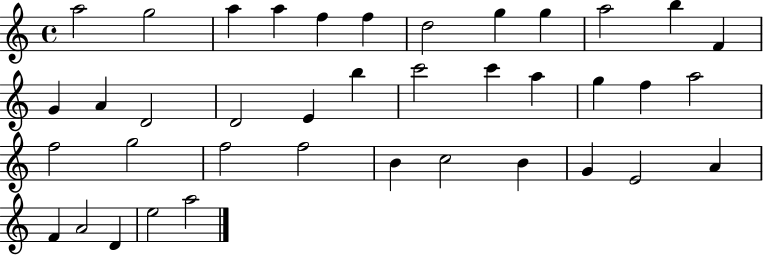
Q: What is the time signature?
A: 4/4